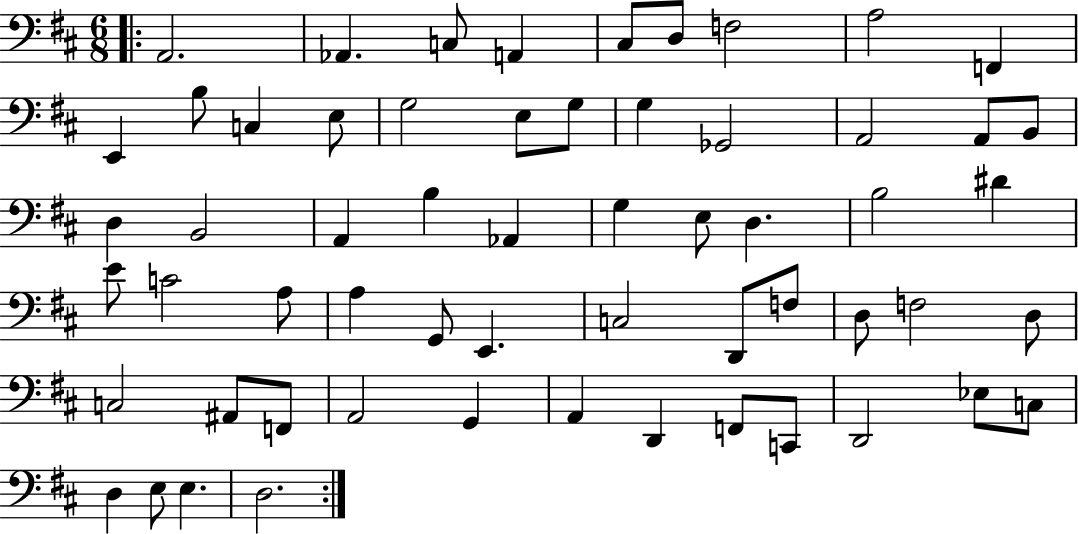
{
  \clef bass
  \numericTimeSignature
  \time 6/8
  \key d \major
  \repeat volta 2 { \bar ".|:" a,2. | aes,4. c8 a,4 | cis8 d8 f2 | a2 f,4 | \break e,4 b8 c4 e8 | g2 e8 g8 | g4 ges,2 | a,2 a,8 b,8 | \break d4 b,2 | a,4 b4 aes,4 | g4 e8 d4. | b2 dis'4 | \break e'8 c'2 a8 | a4 g,8 e,4. | c2 d,8 f8 | d8 f2 d8 | \break c2 ais,8 f,8 | a,2 g,4 | a,4 d,4 f,8 c,8 | d,2 ees8 c8 | \break d4 e8 e4. | d2. | }
}